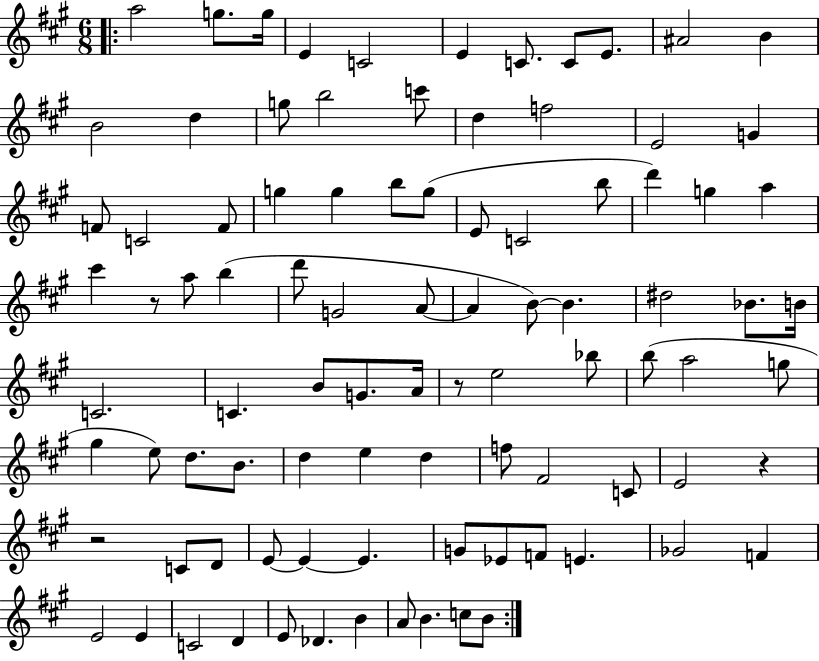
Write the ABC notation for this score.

X:1
T:
M:6/8
L:1/8
K:A
|: a4 =g3/2 =g/2 | E2 =C4 | E2 =C3/2 =C E3/2 | ^A4 B2 |
B4 d2 | =g b4 =c' | d2 =f4 | E4 =G2 |
=F =C4 =F | =g2 =g2 b (=g | E =C4 b | d'2) =g2 a2 |
c'2 z a (b2 | d' =G4 A- | A2 B-) B3 | ^d4 _B3/2 =B/2 |
=C6 | =C3 B =G3/2 A/2 | z e4 _b | (b a4 =g |
g2 e) d3/2 B3/2 | d2 e2 d2 | =f ^F4 =C | E4 z2 |
z4 =C D | E- E2- E3 | =G _E =F =E3 | _G4 =F2 |
E4 E2 | =C4 D2 | E _D3 B2 | A B3 =c B :|